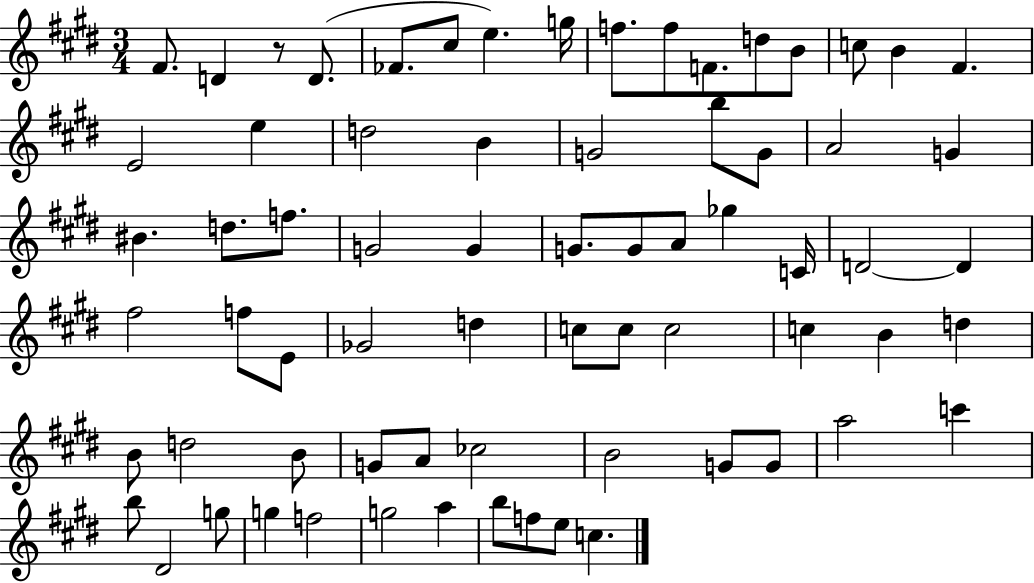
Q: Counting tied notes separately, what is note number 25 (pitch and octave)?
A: B#4